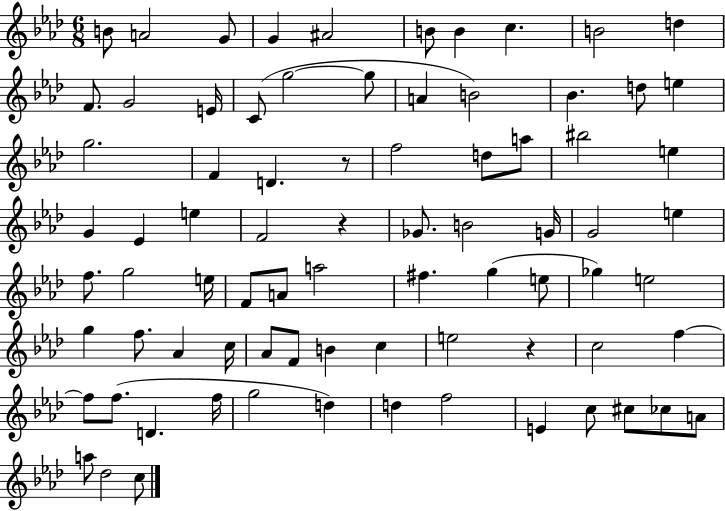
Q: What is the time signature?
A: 6/8